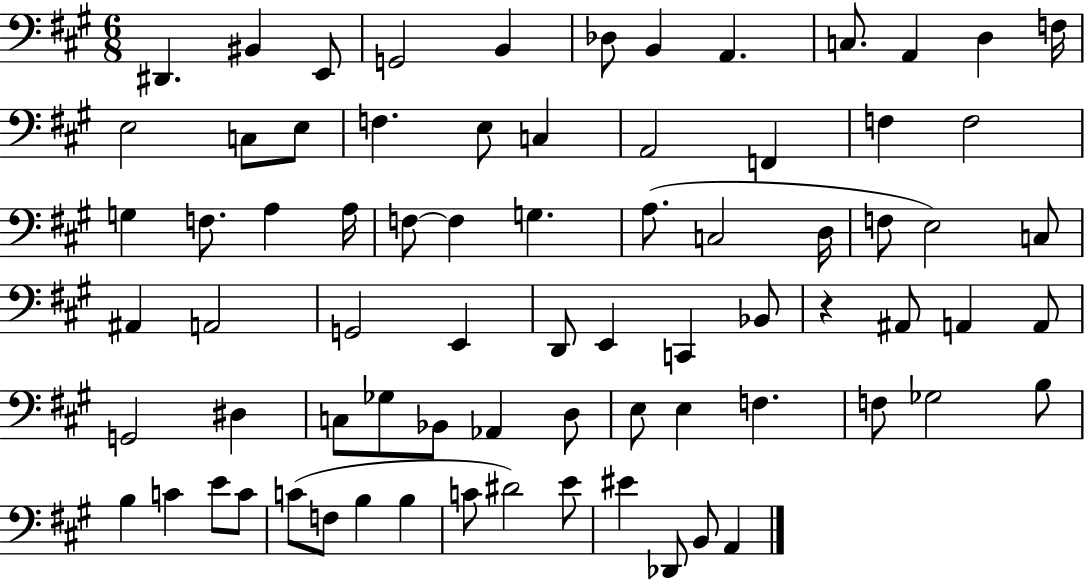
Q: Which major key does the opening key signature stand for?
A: A major